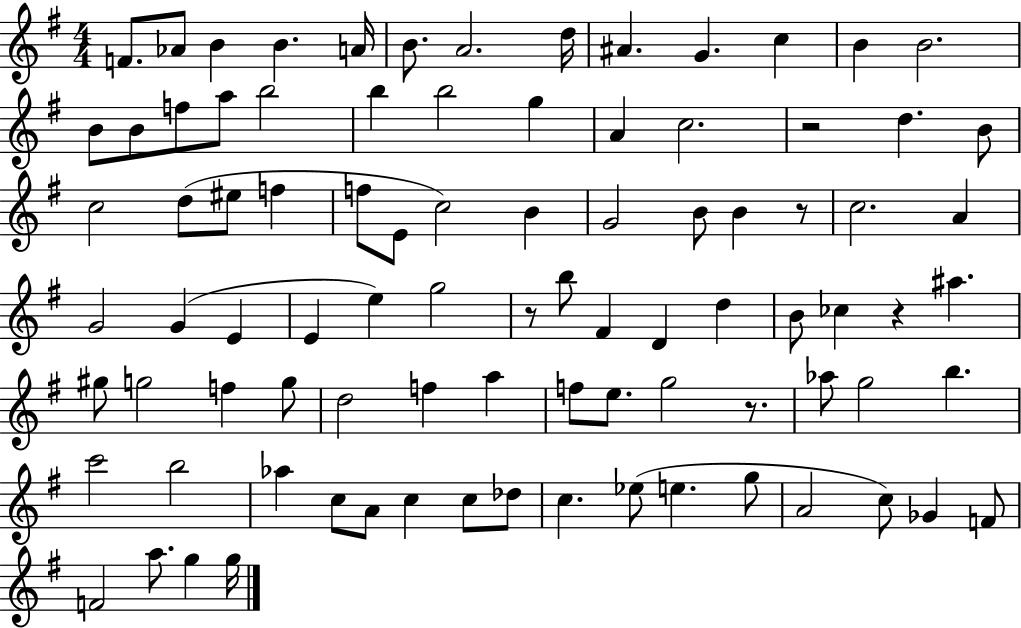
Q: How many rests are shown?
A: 5